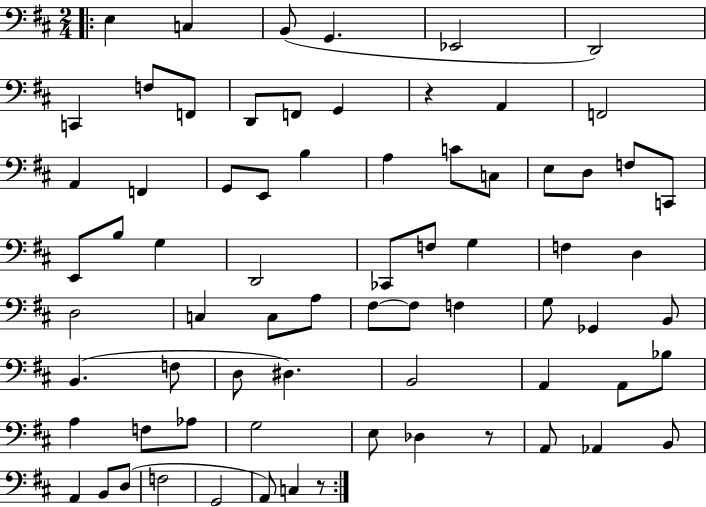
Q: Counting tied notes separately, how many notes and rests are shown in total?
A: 72